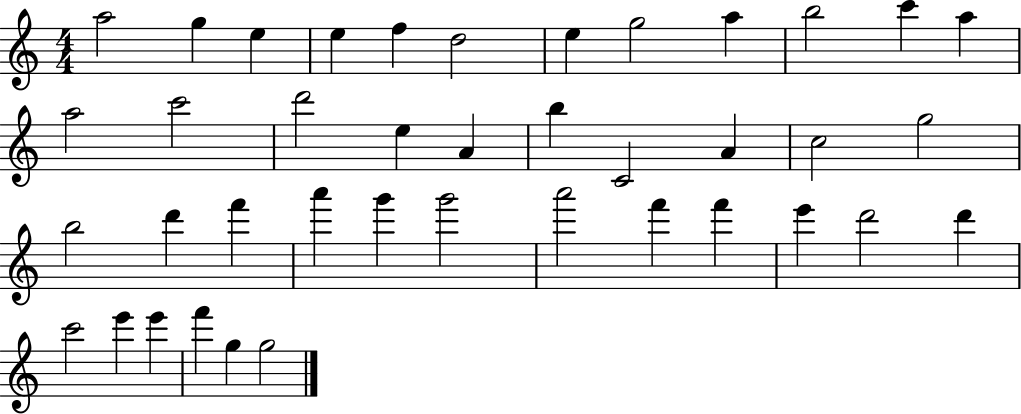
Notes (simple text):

A5/h G5/q E5/q E5/q F5/q D5/h E5/q G5/h A5/q B5/h C6/q A5/q A5/h C6/h D6/h E5/q A4/q B5/q C4/h A4/q C5/h G5/h B5/h D6/q F6/q A6/q G6/q G6/h A6/h F6/q F6/q E6/q D6/h D6/q C6/h E6/q E6/q F6/q G5/q G5/h